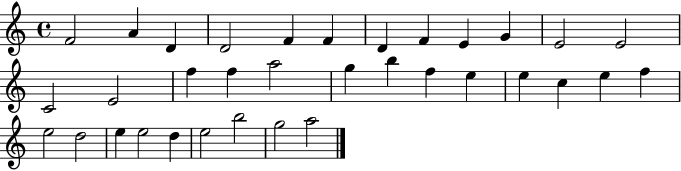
{
  \clef treble
  \time 4/4
  \defaultTimeSignature
  \key c \major
  f'2 a'4 d'4 | d'2 f'4 f'4 | d'4 f'4 e'4 g'4 | e'2 e'2 | \break c'2 e'2 | f''4 f''4 a''2 | g''4 b''4 f''4 e''4 | e''4 c''4 e''4 f''4 | \break e''2 d''2 | e''4 e''2 d''4 | e''2 b''2 | g''2 a''2 | \break \bar "|."
}